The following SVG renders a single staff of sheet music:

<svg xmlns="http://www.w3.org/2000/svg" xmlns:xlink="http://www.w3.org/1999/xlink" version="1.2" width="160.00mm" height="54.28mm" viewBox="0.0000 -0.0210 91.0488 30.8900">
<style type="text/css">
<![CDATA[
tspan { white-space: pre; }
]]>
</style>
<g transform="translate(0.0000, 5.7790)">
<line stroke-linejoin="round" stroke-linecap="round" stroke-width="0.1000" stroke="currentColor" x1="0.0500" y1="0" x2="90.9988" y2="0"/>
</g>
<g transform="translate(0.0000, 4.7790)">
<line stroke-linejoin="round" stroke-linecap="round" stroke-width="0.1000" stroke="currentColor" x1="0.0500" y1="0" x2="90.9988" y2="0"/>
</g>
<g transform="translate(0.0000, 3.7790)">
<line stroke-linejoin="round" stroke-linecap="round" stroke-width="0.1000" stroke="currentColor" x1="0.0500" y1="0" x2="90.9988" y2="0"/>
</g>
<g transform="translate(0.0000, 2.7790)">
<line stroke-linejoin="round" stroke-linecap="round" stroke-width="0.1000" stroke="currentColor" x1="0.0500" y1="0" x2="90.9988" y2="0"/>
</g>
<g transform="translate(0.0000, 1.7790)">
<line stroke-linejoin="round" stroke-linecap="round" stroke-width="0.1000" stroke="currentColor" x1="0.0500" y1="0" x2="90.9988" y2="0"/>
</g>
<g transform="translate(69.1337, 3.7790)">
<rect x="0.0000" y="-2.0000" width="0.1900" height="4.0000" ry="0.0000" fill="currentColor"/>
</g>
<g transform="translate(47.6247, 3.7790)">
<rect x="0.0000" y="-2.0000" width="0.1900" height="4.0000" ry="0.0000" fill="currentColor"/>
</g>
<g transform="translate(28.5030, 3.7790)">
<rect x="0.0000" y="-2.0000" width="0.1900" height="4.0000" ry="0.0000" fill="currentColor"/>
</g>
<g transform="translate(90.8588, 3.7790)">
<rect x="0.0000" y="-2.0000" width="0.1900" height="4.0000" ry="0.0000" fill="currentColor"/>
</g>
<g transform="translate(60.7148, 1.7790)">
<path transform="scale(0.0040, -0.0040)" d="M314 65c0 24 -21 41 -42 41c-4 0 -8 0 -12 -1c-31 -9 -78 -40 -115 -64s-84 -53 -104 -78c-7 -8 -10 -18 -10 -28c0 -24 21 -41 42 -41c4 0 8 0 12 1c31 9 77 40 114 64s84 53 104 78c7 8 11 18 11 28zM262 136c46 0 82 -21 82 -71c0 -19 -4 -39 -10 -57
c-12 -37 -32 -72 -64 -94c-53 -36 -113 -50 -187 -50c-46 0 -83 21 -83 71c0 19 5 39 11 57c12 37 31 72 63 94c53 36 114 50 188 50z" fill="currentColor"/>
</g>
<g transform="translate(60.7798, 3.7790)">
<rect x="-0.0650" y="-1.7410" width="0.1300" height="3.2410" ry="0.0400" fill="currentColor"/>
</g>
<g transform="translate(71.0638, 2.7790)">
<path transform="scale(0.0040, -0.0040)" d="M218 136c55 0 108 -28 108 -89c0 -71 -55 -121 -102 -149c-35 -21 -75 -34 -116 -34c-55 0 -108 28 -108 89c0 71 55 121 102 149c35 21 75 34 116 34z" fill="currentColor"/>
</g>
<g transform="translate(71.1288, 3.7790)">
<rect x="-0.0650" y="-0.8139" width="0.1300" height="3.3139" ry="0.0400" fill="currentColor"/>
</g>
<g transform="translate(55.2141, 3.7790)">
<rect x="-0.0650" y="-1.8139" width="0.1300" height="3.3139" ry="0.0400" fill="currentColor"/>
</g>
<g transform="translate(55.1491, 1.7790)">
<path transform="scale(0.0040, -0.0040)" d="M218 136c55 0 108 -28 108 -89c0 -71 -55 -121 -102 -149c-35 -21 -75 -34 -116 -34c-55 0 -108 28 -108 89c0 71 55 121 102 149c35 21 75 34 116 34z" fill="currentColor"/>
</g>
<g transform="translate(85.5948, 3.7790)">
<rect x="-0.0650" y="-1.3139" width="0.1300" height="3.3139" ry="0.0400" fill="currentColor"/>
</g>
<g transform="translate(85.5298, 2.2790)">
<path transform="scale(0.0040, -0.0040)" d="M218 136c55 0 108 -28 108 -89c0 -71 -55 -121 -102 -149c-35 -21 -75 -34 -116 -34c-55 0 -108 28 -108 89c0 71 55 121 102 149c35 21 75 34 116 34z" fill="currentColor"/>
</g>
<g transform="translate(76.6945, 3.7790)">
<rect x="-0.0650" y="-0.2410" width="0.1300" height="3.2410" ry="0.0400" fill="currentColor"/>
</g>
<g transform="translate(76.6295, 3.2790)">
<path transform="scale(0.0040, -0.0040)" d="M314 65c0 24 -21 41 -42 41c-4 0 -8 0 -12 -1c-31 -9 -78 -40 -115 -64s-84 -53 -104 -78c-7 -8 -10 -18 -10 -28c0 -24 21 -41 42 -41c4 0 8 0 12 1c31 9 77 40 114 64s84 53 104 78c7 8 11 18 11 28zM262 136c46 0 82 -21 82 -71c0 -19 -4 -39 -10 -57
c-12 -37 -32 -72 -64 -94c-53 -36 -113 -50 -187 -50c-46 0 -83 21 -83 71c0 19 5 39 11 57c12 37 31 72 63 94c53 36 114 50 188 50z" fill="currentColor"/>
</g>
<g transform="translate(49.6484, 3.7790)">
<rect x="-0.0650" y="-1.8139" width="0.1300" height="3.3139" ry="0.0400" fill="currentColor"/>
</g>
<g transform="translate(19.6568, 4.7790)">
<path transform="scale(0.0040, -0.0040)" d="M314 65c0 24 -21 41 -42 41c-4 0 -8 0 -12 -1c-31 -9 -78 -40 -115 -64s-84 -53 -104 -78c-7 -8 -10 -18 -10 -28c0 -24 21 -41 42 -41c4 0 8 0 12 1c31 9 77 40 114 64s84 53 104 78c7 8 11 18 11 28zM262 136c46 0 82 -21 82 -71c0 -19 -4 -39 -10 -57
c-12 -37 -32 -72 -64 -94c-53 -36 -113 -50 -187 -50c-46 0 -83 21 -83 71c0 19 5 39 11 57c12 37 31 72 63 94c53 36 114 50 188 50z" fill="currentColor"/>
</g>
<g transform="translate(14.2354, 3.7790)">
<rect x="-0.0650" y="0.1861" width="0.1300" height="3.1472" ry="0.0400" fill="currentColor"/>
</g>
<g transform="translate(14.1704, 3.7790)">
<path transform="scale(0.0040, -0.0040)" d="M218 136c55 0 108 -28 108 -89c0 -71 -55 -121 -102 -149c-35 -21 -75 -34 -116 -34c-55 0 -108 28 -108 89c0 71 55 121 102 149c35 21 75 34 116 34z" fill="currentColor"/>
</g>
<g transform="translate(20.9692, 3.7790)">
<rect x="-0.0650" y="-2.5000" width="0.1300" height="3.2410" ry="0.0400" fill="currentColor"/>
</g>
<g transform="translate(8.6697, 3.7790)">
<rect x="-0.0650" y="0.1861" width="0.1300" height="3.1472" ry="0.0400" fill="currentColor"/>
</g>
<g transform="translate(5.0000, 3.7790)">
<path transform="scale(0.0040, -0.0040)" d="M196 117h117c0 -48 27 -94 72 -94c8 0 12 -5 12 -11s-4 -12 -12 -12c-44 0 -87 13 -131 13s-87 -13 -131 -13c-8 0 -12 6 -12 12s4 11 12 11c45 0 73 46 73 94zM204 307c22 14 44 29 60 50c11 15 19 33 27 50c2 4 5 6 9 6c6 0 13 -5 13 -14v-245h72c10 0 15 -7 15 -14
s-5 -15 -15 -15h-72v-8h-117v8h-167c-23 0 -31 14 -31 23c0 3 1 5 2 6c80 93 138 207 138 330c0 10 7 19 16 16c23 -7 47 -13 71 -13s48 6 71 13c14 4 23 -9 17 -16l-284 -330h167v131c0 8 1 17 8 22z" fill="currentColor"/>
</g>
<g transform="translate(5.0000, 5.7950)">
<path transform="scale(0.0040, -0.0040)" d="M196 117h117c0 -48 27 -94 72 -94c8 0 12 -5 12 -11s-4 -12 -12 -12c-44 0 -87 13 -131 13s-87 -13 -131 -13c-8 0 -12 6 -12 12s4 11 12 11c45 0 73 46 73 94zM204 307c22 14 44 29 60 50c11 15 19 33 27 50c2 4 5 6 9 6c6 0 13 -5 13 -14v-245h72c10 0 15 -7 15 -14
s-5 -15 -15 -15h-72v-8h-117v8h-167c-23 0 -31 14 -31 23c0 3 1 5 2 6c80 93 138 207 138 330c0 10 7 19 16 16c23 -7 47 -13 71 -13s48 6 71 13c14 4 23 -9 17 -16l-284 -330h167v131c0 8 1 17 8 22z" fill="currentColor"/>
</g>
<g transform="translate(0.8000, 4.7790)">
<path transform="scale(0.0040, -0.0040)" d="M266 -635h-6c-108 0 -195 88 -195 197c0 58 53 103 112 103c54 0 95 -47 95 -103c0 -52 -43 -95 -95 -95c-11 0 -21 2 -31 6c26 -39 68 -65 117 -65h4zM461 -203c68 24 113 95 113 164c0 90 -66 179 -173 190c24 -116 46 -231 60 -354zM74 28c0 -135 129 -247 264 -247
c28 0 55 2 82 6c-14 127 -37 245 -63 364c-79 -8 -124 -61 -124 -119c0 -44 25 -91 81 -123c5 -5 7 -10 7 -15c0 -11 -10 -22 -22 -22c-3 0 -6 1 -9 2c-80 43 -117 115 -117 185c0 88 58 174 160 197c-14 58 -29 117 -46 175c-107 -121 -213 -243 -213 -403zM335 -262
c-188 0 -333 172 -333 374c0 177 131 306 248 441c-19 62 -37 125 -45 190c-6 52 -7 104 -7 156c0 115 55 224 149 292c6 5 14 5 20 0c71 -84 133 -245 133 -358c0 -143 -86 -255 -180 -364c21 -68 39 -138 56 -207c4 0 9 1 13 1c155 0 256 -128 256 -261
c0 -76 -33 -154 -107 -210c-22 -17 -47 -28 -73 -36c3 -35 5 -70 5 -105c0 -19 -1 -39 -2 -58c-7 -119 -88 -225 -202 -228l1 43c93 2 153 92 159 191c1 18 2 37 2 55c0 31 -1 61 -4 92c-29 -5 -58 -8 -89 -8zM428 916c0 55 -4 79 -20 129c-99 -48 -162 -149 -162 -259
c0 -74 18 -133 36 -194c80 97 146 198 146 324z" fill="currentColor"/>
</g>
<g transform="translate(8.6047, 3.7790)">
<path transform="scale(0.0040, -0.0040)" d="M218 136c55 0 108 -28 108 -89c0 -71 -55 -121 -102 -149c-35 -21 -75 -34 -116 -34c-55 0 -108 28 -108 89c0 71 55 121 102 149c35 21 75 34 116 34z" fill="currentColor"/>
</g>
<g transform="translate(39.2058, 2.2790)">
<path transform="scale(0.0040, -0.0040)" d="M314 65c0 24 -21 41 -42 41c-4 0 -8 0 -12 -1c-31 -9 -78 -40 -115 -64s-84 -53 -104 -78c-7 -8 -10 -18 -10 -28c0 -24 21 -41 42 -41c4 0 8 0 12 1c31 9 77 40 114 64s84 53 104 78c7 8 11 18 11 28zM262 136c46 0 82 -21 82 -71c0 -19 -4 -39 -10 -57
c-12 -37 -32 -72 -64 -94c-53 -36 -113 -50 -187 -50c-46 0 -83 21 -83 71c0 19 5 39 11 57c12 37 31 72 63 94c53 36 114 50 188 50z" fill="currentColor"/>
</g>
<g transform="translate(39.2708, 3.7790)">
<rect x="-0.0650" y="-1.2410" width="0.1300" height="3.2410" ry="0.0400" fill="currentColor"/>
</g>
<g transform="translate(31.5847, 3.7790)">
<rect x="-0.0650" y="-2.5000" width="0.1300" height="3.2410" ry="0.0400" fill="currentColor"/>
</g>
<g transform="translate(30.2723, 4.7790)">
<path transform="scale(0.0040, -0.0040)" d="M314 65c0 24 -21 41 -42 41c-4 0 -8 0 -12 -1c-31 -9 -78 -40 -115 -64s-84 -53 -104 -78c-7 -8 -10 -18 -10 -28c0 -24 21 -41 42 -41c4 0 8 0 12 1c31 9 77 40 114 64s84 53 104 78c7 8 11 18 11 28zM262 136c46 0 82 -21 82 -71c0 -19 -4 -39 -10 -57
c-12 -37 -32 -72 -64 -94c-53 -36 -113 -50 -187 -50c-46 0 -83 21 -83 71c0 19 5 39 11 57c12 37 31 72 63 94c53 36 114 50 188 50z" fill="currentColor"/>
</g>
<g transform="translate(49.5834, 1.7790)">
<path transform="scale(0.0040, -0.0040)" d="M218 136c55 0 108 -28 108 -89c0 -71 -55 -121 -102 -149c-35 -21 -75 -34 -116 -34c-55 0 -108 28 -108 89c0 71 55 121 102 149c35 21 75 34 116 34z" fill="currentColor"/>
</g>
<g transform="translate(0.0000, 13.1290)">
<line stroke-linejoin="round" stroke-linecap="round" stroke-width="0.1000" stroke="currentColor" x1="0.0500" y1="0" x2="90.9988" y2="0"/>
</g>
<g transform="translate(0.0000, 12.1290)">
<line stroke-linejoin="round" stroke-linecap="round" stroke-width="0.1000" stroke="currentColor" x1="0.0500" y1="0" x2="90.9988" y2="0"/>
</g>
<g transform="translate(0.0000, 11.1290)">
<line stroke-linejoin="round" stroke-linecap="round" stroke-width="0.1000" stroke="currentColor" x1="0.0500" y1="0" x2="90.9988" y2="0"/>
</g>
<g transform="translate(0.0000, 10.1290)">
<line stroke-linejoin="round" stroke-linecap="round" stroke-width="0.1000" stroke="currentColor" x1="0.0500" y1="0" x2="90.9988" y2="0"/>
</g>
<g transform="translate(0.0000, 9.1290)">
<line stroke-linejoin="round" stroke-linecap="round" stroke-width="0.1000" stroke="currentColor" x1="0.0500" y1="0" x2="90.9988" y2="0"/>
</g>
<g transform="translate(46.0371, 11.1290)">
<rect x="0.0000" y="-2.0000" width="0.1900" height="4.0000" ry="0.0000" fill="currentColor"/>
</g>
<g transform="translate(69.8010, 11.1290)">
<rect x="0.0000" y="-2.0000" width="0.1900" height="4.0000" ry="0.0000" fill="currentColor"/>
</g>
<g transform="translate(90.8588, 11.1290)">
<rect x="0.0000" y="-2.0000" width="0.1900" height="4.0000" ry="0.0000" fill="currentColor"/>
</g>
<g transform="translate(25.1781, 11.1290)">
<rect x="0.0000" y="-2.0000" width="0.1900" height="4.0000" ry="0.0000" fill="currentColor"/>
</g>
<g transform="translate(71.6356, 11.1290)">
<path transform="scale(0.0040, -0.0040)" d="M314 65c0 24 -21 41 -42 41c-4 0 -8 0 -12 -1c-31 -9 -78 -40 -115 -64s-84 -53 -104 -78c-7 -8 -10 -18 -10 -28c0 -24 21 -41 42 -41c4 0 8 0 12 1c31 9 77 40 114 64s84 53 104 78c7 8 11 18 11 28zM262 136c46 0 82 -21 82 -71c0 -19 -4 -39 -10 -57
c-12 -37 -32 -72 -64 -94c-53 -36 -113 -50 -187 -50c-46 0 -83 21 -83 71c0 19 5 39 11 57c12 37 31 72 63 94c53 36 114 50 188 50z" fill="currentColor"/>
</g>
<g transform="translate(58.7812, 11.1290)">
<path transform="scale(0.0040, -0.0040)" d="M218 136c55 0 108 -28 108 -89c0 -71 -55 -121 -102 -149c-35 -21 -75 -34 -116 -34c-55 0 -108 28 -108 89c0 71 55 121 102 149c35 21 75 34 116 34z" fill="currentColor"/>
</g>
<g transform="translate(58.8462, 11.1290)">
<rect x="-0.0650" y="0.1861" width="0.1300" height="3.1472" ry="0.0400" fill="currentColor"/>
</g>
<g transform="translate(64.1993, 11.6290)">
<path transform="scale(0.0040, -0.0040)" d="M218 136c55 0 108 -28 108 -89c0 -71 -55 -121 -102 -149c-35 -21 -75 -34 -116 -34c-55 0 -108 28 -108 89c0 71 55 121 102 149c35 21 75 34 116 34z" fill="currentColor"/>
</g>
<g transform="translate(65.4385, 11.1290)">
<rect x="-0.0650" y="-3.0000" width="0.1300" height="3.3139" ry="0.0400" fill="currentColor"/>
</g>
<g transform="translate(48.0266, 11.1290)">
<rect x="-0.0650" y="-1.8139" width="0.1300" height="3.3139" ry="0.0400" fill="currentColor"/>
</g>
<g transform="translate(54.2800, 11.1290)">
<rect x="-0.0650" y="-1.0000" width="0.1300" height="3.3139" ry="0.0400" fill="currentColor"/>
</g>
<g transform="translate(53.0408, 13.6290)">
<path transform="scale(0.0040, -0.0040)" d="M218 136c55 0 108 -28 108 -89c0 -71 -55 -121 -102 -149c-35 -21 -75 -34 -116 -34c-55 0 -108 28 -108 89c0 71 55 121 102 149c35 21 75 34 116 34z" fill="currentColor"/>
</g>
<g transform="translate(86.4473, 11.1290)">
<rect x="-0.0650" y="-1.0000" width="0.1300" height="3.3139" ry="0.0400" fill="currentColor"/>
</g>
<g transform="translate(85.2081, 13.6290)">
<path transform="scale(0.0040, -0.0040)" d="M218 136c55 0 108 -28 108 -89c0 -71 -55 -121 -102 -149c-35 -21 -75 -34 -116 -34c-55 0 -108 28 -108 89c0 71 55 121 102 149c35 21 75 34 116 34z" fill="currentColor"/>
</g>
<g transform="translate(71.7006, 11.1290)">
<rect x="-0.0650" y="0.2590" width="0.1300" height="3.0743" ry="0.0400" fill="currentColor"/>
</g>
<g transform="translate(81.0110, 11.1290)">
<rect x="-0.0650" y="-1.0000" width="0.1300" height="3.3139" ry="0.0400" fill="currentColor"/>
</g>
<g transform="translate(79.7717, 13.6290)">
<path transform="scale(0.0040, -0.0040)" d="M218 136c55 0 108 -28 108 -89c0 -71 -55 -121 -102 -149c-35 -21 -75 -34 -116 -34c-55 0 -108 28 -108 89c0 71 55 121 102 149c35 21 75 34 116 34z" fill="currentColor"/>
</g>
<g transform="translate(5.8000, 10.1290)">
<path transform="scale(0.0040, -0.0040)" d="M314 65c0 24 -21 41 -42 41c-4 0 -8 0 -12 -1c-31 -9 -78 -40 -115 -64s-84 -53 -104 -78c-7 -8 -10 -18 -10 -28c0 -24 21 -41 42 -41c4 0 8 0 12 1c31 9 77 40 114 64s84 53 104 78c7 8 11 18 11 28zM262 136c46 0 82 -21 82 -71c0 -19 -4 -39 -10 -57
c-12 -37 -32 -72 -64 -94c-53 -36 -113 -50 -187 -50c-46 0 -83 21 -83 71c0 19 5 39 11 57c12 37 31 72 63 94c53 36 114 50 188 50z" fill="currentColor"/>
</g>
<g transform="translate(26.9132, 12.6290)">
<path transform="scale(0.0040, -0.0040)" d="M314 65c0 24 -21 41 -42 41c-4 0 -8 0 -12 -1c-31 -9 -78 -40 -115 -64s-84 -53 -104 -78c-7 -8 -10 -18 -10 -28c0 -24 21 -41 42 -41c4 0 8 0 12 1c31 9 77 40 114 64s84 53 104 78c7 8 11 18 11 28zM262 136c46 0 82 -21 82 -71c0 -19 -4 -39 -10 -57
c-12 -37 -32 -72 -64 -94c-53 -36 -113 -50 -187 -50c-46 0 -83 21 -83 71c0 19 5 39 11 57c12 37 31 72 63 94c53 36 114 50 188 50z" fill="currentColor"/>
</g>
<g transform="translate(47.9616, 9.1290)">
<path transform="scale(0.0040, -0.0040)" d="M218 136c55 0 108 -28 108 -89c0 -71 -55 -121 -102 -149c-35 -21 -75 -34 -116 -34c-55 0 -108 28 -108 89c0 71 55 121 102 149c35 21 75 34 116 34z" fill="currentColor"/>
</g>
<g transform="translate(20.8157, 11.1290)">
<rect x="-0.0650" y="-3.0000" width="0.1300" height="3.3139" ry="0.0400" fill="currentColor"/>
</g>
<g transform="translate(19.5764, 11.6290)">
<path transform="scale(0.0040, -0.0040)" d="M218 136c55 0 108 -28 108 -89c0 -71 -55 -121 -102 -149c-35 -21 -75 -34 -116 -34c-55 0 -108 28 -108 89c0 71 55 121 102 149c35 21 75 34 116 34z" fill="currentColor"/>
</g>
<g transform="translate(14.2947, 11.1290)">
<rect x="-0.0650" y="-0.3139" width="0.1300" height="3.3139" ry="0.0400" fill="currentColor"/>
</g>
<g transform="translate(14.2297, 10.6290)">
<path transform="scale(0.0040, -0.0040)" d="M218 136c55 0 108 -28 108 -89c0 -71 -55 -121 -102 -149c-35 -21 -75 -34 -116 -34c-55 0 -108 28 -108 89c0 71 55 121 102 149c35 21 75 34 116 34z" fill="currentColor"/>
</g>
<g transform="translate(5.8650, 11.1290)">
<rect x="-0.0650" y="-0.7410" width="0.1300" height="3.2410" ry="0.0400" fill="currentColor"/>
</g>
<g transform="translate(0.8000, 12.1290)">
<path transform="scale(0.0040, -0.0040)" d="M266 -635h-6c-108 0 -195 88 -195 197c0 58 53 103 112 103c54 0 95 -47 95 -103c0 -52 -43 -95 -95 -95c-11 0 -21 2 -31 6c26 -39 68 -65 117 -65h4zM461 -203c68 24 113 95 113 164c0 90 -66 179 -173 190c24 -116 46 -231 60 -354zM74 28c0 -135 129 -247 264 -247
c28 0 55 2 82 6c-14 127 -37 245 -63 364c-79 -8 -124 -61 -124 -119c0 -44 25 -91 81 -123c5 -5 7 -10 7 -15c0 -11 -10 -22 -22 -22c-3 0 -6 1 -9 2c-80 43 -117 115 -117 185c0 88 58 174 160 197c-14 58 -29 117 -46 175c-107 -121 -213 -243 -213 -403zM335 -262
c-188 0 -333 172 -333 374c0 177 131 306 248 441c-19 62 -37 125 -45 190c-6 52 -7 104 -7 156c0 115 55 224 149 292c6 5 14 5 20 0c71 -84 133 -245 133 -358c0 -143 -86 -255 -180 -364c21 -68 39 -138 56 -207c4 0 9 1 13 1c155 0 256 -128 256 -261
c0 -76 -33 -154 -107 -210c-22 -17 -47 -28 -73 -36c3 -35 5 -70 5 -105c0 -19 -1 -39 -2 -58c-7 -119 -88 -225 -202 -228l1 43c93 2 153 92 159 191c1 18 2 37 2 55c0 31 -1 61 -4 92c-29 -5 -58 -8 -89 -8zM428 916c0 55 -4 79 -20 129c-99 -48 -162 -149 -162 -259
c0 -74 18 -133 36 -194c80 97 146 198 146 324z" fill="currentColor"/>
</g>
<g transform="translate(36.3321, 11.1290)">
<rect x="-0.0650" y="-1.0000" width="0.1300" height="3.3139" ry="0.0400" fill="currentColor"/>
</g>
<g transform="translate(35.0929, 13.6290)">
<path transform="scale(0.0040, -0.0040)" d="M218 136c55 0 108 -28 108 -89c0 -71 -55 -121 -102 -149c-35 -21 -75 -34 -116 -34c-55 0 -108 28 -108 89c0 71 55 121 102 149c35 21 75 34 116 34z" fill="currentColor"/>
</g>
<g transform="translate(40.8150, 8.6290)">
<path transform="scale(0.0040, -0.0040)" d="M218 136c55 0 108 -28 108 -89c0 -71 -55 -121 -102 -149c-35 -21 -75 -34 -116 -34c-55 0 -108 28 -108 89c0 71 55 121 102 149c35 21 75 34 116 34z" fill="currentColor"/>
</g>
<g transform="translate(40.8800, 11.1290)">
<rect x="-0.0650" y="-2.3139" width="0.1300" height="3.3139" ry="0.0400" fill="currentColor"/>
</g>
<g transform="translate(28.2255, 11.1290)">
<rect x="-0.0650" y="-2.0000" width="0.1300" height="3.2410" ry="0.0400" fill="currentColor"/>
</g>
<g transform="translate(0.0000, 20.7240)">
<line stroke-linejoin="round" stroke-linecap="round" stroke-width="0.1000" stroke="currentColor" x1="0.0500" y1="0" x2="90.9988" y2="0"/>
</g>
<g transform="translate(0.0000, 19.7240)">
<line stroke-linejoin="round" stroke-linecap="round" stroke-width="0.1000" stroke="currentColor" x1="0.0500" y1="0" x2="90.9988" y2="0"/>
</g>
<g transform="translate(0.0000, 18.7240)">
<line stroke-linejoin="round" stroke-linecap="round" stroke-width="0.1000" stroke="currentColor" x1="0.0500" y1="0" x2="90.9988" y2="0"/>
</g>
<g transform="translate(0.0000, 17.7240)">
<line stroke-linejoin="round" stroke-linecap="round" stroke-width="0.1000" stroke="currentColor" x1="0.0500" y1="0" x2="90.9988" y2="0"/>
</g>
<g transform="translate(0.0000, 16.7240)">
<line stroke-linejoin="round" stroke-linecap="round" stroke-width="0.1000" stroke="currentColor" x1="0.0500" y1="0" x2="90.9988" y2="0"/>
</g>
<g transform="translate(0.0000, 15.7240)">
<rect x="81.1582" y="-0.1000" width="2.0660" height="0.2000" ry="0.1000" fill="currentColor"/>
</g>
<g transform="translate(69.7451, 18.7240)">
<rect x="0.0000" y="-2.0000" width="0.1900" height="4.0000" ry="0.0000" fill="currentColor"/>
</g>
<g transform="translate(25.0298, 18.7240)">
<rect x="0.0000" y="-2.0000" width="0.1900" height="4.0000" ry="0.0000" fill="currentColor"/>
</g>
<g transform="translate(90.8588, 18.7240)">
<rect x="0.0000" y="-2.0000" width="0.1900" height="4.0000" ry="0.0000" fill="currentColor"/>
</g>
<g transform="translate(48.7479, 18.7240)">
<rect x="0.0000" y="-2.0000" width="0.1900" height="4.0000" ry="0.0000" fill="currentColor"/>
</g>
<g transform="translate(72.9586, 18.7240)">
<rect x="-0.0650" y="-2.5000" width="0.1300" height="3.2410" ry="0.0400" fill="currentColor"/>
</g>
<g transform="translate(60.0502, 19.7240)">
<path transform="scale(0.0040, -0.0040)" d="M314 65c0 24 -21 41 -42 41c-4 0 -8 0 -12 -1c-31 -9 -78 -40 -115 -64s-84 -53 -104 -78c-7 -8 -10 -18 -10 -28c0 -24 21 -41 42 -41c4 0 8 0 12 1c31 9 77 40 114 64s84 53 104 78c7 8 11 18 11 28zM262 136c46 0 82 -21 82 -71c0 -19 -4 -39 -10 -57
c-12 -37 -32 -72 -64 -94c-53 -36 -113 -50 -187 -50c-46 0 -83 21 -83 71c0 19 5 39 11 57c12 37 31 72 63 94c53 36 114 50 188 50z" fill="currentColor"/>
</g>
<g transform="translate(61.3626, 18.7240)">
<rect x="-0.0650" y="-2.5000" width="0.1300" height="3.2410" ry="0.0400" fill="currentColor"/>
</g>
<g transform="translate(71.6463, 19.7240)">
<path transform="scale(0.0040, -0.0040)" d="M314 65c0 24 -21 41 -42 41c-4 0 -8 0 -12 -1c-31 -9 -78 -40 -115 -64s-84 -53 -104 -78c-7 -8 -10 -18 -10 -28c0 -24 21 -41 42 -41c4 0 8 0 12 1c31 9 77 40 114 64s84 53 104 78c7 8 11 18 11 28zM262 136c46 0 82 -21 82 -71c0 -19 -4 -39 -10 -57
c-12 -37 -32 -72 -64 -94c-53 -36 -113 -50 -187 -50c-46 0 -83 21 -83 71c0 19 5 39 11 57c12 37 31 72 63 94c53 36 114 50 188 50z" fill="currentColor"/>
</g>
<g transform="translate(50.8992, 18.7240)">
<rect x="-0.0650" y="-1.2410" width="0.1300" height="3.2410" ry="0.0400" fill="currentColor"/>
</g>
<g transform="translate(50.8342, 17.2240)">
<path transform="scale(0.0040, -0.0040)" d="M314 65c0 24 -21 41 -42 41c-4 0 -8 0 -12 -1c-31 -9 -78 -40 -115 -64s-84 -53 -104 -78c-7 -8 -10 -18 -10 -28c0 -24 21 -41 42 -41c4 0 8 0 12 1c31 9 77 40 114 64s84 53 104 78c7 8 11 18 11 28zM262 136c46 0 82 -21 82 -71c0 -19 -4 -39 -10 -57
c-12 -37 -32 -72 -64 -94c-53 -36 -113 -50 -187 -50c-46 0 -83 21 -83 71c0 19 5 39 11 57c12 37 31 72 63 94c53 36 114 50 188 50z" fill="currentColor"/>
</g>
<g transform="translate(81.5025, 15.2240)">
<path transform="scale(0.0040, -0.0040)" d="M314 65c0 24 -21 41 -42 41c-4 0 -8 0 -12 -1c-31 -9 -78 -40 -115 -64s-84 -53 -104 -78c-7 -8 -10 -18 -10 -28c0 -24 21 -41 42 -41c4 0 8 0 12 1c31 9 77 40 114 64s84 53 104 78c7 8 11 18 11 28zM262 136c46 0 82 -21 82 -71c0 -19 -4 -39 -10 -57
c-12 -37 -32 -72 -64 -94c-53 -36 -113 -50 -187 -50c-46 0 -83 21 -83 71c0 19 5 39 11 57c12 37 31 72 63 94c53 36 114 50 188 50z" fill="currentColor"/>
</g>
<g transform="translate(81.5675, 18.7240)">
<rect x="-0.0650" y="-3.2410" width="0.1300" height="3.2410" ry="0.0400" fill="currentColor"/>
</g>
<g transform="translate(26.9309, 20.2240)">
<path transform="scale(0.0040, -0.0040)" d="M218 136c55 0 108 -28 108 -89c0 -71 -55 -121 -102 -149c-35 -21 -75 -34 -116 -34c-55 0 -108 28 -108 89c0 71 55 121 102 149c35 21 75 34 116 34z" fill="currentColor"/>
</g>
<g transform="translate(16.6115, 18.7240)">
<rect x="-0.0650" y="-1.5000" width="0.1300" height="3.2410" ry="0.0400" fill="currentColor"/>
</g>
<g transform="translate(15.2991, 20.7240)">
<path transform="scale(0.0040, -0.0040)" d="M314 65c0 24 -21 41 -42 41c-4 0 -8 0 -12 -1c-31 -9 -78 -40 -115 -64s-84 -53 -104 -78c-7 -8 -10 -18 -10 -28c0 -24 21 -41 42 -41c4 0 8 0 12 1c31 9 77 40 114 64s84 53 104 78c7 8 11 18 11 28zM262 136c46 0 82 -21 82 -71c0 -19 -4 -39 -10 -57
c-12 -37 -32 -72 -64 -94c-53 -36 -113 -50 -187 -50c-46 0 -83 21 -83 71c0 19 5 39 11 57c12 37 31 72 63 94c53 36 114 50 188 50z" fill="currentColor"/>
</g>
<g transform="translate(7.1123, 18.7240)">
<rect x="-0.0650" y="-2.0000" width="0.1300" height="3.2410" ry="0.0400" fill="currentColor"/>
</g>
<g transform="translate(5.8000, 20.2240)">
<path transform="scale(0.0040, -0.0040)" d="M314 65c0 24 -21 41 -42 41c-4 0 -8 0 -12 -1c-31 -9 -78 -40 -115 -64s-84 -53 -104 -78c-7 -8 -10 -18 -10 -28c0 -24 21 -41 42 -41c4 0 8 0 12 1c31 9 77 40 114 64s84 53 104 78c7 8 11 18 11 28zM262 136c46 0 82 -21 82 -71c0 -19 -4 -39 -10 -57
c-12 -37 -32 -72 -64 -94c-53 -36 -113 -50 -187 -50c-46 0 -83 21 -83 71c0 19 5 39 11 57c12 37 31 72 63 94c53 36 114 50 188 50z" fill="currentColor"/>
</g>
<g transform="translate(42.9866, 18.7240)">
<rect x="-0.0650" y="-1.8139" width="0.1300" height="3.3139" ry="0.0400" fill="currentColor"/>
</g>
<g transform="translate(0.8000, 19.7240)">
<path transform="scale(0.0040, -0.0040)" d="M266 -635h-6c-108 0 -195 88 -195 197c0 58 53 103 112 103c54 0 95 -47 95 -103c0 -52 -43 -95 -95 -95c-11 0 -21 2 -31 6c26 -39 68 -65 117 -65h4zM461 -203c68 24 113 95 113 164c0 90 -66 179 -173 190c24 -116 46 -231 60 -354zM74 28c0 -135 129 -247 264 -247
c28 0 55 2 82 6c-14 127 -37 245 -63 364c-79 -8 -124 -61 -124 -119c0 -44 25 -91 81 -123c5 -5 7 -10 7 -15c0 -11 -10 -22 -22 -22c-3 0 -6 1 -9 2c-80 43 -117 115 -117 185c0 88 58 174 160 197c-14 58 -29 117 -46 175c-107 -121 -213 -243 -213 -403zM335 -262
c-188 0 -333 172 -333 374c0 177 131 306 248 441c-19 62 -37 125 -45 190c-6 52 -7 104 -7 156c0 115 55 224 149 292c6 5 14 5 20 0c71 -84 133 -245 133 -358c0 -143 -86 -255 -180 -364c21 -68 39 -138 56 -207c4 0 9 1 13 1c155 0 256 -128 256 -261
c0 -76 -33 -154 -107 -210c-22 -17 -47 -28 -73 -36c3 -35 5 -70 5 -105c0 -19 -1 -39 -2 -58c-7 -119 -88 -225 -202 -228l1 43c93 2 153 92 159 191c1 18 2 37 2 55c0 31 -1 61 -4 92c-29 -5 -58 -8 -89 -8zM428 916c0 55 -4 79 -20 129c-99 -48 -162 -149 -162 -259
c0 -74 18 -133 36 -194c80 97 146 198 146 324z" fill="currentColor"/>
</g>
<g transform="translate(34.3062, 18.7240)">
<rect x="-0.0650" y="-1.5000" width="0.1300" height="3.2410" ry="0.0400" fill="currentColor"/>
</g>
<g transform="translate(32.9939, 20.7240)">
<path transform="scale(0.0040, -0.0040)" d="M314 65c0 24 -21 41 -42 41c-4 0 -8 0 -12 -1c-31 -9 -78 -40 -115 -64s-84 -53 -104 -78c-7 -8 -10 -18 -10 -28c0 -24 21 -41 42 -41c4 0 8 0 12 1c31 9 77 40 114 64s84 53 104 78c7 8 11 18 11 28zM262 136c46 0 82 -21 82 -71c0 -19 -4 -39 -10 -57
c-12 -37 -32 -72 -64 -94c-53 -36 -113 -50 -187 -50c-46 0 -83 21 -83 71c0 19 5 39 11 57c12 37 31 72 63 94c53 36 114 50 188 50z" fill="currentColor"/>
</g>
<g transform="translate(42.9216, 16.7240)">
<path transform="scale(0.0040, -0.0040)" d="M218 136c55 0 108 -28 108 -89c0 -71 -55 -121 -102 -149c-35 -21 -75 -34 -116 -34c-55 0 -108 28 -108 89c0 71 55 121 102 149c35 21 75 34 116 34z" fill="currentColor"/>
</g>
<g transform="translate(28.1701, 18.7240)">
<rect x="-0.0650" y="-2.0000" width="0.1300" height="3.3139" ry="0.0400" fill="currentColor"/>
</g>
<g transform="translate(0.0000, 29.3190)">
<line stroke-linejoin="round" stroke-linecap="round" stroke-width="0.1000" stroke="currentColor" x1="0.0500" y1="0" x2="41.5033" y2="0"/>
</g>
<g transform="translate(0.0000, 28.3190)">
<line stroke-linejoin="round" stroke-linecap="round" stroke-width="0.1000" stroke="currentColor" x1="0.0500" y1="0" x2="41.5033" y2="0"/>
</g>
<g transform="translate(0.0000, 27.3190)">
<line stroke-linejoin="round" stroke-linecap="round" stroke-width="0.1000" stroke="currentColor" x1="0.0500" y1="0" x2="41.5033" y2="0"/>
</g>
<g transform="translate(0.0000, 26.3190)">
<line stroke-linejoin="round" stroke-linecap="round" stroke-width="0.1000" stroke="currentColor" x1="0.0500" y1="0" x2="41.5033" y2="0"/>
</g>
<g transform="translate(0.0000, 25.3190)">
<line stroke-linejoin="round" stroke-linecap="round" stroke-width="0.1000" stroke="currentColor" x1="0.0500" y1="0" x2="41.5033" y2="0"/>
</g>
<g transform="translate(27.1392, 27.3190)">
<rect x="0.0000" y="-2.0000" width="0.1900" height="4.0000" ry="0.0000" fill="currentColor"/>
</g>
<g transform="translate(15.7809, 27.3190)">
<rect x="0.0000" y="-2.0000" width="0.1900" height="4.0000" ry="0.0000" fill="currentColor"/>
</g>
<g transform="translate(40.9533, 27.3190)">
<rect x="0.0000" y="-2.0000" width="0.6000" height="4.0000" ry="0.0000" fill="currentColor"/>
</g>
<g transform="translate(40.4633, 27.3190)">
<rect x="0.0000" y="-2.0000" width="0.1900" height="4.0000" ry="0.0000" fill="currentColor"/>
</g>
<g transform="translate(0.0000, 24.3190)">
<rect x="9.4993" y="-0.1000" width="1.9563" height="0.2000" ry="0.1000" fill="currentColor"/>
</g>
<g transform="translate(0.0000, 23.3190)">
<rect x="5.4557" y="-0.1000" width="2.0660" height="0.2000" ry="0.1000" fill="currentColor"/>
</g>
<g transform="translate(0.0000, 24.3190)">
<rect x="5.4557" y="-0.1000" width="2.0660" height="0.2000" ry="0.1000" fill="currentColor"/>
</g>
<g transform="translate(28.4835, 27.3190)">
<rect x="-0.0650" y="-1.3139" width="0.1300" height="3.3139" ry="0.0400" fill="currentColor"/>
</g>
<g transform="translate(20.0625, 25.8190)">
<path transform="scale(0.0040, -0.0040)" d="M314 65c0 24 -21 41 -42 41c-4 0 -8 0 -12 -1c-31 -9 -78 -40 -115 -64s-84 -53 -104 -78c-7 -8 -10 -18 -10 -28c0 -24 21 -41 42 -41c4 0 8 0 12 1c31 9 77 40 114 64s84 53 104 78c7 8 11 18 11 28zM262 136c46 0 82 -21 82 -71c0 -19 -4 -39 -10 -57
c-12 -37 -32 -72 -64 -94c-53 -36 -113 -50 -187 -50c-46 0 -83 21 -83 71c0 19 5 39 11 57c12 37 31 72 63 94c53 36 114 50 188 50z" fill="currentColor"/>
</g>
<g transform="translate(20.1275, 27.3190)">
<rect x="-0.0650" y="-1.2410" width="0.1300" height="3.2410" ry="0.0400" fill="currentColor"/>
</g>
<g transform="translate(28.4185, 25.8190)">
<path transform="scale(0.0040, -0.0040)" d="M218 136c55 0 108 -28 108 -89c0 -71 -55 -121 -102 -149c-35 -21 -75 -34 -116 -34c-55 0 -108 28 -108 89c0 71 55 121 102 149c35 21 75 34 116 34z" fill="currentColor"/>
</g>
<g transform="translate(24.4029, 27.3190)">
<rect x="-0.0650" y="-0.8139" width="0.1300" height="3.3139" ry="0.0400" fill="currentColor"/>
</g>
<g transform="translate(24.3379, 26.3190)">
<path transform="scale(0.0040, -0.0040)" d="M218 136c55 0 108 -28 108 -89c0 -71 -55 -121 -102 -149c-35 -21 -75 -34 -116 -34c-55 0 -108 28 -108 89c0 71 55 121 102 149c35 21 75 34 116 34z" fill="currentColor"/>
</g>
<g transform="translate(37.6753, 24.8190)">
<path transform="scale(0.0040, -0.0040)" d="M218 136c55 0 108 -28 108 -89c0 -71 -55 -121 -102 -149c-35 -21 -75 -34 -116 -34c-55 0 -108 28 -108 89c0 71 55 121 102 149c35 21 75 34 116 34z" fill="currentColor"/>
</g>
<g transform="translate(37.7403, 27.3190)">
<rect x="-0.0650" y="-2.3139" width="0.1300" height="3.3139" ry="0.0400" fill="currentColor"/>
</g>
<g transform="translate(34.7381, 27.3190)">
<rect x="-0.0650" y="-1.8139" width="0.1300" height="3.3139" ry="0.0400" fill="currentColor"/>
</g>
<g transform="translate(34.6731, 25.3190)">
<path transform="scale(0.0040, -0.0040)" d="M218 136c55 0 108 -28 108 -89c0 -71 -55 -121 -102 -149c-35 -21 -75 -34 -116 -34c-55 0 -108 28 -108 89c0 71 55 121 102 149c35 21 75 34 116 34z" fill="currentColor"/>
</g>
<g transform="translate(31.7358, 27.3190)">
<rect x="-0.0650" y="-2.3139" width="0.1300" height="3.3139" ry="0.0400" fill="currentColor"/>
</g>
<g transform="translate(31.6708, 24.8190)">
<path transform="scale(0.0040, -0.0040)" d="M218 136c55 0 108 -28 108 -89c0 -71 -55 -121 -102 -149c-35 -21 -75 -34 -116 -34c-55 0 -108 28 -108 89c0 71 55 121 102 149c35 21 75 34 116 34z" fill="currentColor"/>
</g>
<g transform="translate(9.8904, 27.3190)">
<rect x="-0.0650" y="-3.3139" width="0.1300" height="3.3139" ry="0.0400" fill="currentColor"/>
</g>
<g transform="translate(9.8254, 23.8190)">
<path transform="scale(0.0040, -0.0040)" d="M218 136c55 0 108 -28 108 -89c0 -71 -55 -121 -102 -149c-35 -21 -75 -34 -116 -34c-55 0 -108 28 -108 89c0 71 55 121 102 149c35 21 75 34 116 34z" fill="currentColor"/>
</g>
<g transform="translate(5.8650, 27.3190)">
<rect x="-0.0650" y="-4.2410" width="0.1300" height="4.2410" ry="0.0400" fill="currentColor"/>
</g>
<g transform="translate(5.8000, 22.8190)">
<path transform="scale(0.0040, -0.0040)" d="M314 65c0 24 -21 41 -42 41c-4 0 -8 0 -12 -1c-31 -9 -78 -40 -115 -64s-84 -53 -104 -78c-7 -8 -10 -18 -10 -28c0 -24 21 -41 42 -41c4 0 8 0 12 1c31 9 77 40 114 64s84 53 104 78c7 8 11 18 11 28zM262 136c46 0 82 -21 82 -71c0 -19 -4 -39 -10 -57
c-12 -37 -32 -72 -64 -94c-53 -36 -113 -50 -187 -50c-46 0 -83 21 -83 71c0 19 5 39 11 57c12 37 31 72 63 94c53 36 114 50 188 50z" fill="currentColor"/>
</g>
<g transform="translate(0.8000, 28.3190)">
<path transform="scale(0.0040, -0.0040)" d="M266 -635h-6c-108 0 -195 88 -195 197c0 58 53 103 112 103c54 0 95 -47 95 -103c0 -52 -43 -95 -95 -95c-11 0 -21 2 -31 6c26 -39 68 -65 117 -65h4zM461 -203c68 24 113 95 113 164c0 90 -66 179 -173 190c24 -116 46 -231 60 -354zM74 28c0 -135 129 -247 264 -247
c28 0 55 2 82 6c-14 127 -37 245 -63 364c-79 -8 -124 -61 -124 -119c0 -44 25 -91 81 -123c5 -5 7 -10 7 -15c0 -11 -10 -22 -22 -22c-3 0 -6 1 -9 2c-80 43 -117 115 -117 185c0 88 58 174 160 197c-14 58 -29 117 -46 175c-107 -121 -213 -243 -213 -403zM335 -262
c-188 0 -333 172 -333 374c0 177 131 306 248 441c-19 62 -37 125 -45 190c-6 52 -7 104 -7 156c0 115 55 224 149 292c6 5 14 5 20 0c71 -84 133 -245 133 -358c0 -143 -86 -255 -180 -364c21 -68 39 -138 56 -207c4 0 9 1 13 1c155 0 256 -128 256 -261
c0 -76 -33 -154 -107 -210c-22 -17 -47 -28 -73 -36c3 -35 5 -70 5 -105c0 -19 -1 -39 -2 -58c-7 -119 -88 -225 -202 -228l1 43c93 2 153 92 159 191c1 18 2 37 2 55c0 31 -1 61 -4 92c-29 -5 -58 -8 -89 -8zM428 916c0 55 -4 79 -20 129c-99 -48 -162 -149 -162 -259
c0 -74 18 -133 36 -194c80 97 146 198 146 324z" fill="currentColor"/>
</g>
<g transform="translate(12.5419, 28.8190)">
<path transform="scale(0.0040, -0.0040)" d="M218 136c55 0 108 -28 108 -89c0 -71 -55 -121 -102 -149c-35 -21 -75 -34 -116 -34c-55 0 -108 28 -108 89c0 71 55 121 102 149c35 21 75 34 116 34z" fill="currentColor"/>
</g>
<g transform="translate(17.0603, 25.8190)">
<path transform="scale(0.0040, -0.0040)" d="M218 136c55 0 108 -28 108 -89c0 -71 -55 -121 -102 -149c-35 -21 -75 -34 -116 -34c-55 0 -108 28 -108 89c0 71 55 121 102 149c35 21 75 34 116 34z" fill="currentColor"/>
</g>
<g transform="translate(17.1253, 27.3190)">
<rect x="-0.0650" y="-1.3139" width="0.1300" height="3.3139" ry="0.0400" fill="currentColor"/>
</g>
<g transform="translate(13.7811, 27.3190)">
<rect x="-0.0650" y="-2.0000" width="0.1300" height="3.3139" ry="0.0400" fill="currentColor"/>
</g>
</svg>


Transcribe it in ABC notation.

X:1
T:
M:4/4
L:1/8
K:C
B2 B2 G4 | G4 e4 | f2 f2 f4 | d2 c4 e2 |
d4 c2 A2 | F4 D2 g2 | f2 D2 B2 A2 | B4 D2 D2 |
F4 E4 | F2 E4 f2 | e4 G4 | G4 b4 |
d'4 b2 F2 | e2 e4 d2 | e2 g2 f2 g2 |]